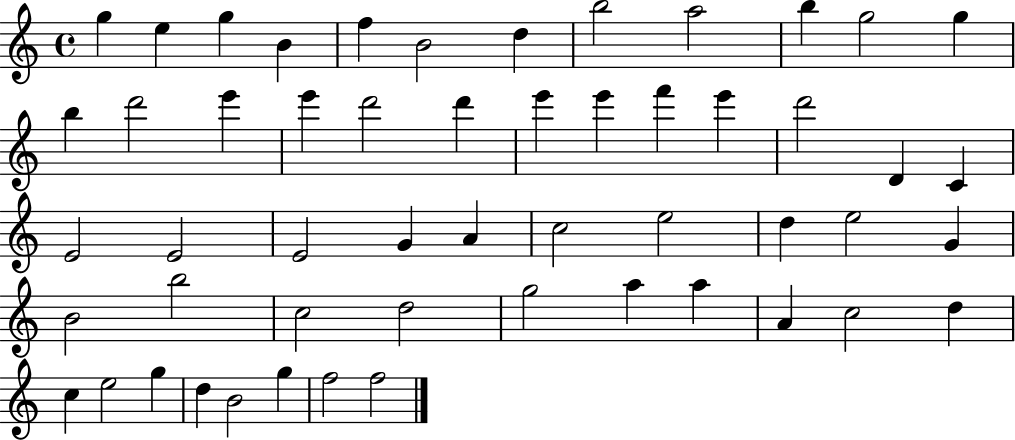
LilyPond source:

{
  \clef treble
  \time 4/4
  \defaultTimeSignature
  \key c \major
  g''4 e''4 g''4 b'4 | f''4 b'2 d''4 | b''2 a''2 | b''4 g''2 g''4 | \break b''4 d'''2 e'''4 | e'''4 d'''2 d'''4 | e'''4 e'''4 f'''4 e'''4 | d'''2 d'4 c'4 | \break e'2 e'2 | e'2 g'4 a'4 | c''2 e''2 | d''4 e''2 g'4 | \break b'2 b''2 | c''2 d''2 | g''2 a''4 a''4 | a'4 c''2 d''4 | \break c''4 e''2 g''4 | d''4 b'2 g''4 | f''2 f''2 | \bar "|."
}